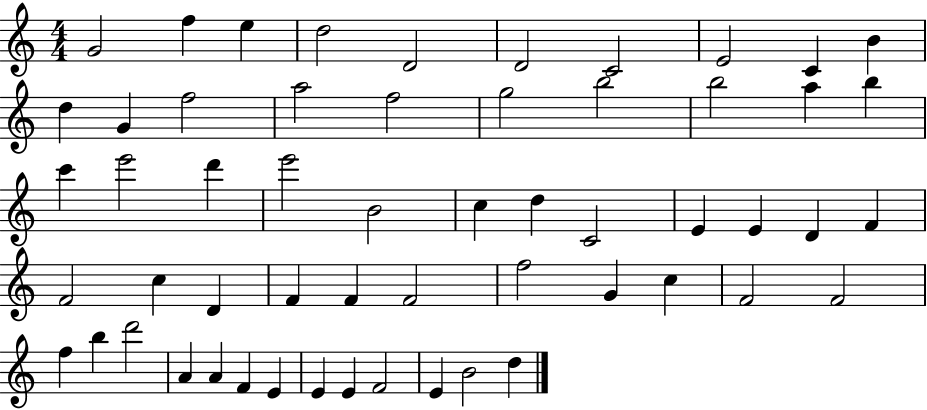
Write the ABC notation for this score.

X:1
T:
M:4/4
L:1/8
K:C
G4 f2 e2 | d4 D4 | D4 C4 | E4 C2 B2 |
d2 G2 f4 | a4 f4 | g4 b4 | b4 a2 b2 |
c'2 e'4 d'2 | e'4 B4 | c2 d2 C4 | E2 E2 D2 F2 |
F4 c2 D2 | F2 F2 F4 | f4 G2 c2 | F4 F4 |
f2 b2 d'4 | A2 A2 F2 E2 | E2 E2 F4 | E2 B4 d2 |]